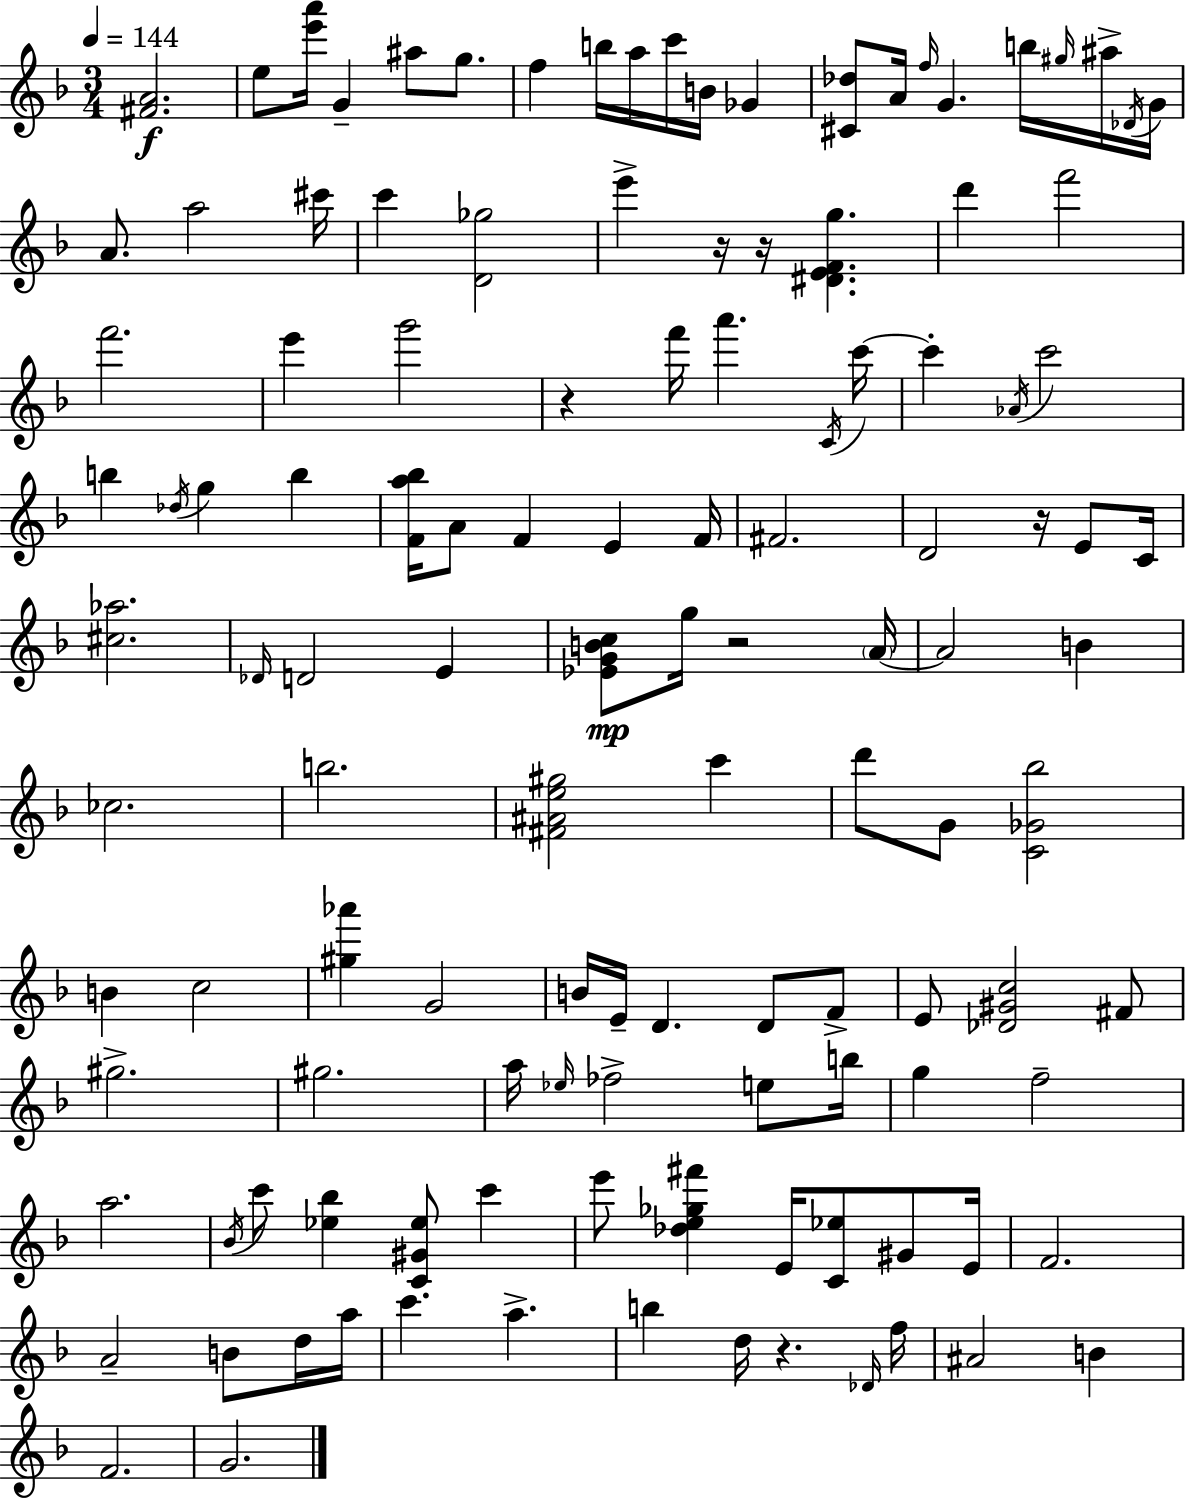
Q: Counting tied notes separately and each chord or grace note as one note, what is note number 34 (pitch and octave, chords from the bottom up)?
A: F6